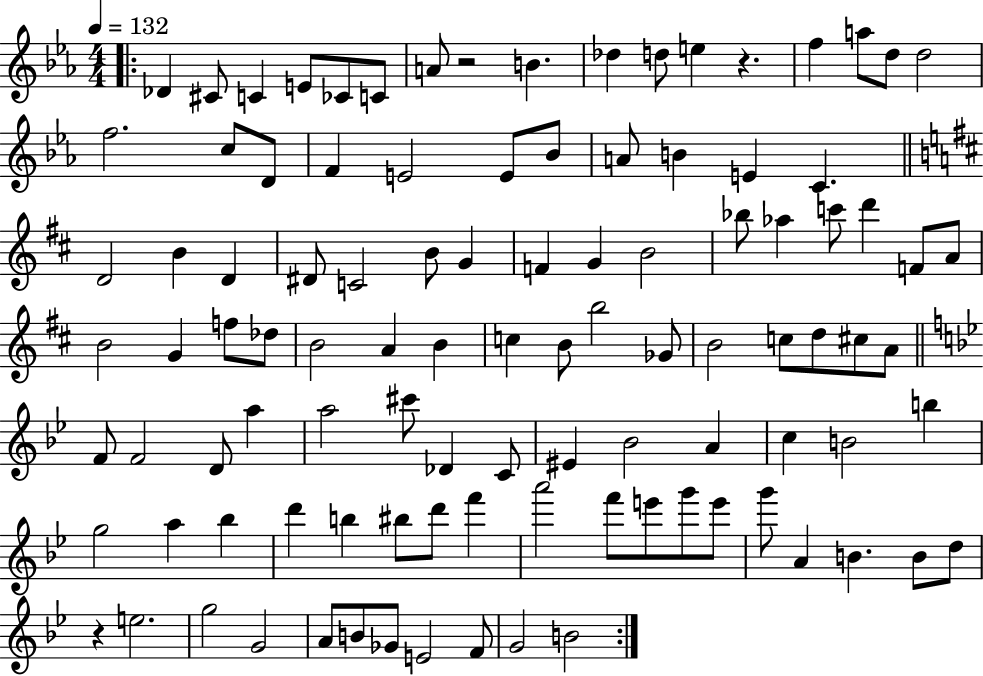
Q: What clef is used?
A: treble